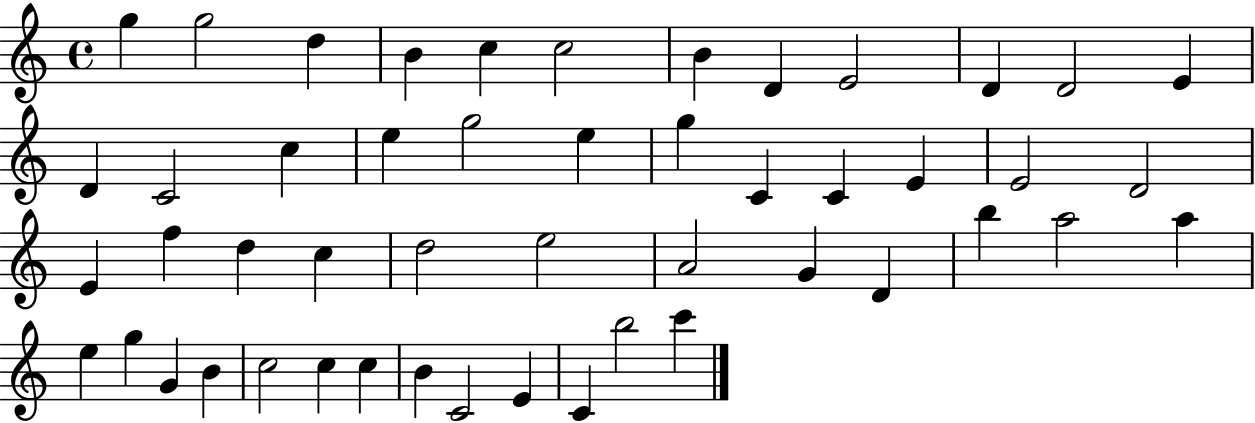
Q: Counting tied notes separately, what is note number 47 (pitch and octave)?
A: C4